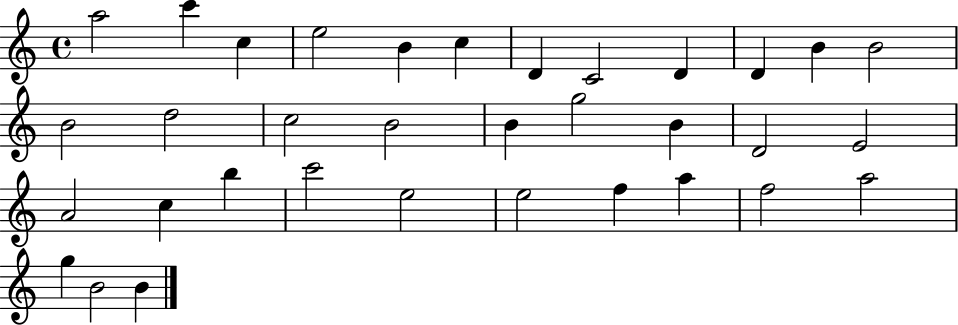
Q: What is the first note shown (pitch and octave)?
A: A5